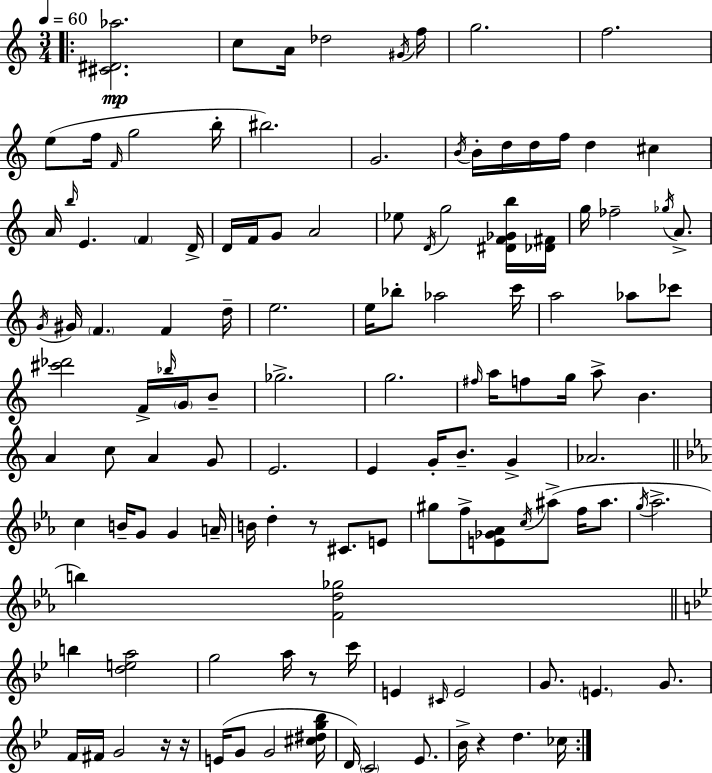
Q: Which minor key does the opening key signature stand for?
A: A minor